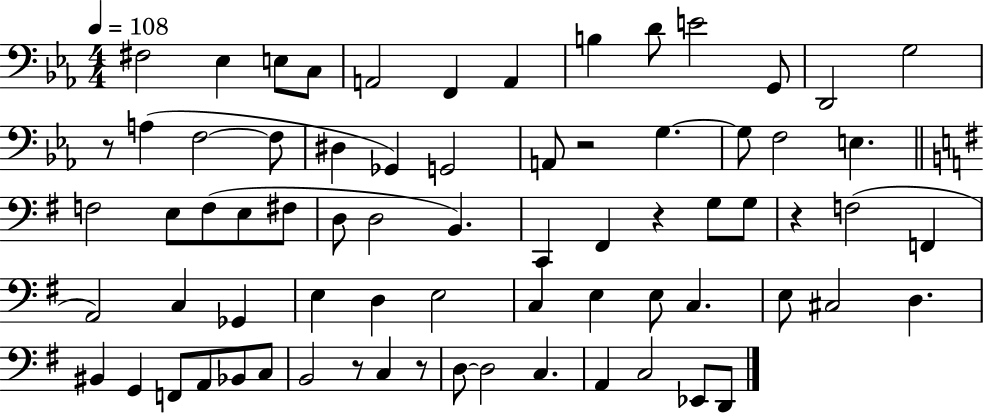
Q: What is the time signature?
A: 4/4